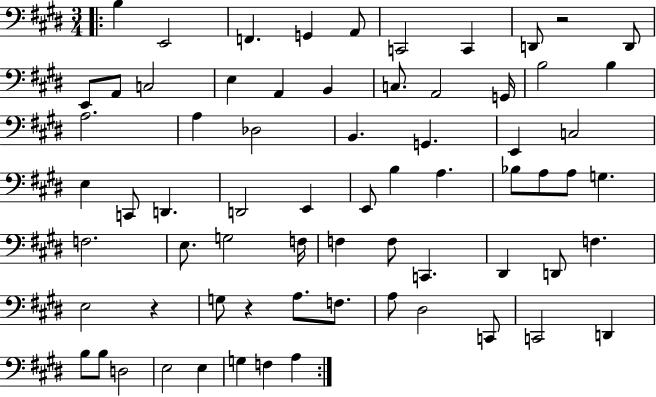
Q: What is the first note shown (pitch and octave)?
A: B3